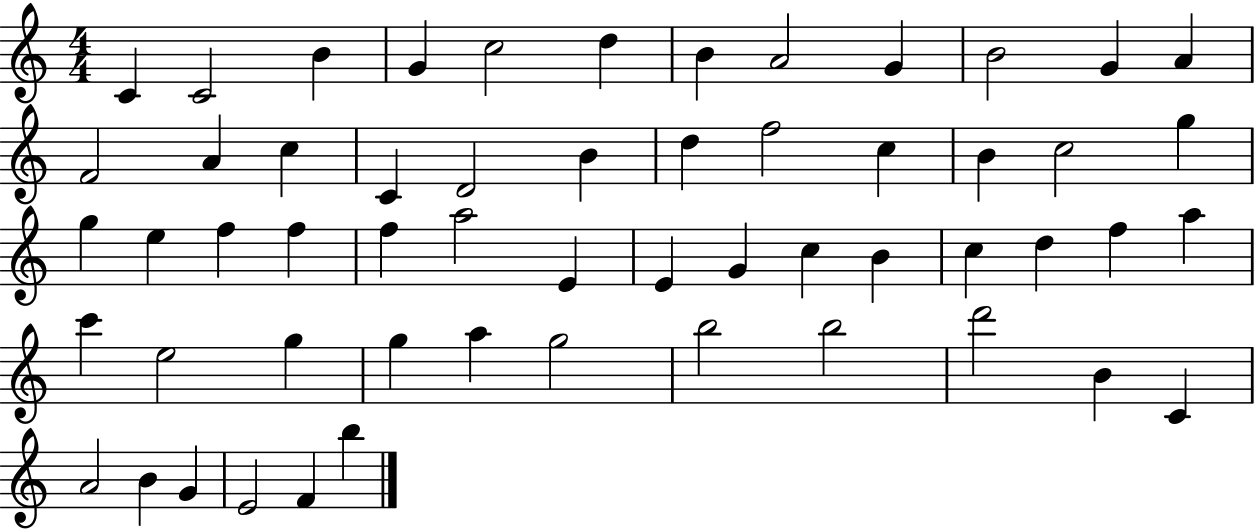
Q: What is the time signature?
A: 4/4